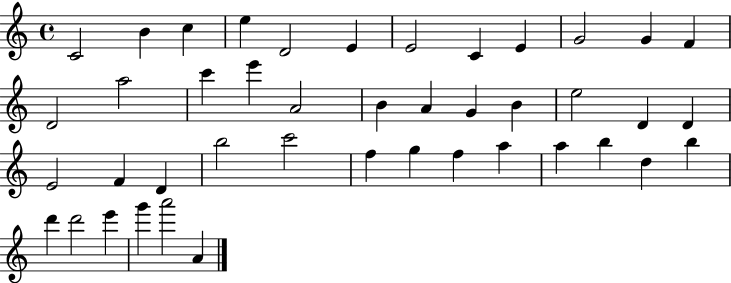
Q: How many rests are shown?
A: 0